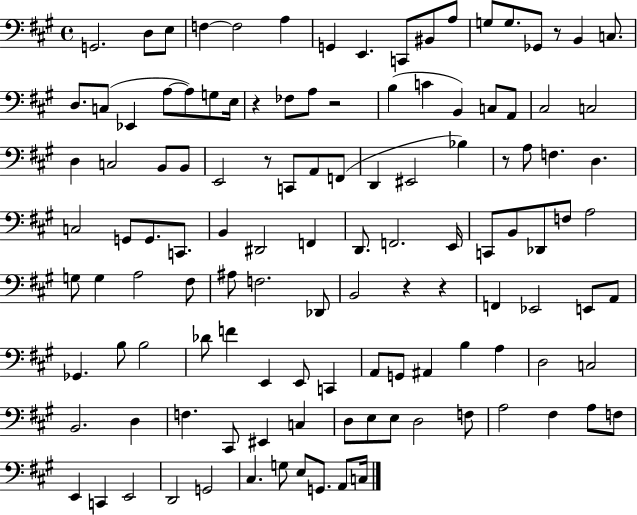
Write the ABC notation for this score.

X:1
T:
M:C
L:1/8
K:A clef=bass
=G,,6 D, E, | =F,2- =F,4 A,2 | =G,,2 E,,3 =C,, ^B,, A, | =G, =G,3/2 _G,, z B,,2 =C,3/2 |
D,3/2 (=C, _E,,2 A,- A,) =G, =E,/2 | z2 _F, A, z4 | (B,2 =C2 B,,2) =C, A,, | C,4 =C,4 |
D,2 =C,4 B,, B,, | E,,4 z =C,, A,, (=F,, | D,,2 ^E,,4 _B,2) | z A, =F,3 D,3 |
=C,4 =G,, =G,,3/2 =C,,3/2 | B,,2 ^D,,4 =F,,2 | D,,3/2 =F,,6 E,,/2 | =C,, B,, _D,, =F, A,4 |
=G, =G,2 A,4 F, | ^A, =F,6 _D,, | B,,4 z2 z2 | =F,,2 _E,,4 =E,, A,, |
_G,,3 B, B,4 | _D =F2 E,,2 E,, =C,,2 | A,, =G,, ^A,,2 B,2 =A,2 | D,4 =C,4 |
B,,6 D,2 | =F,3 C,, ^E,,2 =C,2 | D, E, E, D,4 =F, | A,4 F,2 A, =F, |
E,,2 =C,,2 E,,4 | D,,4 =G,,4 | C,3 =G, E, =G,,3/2 A,, =C,/2 |]